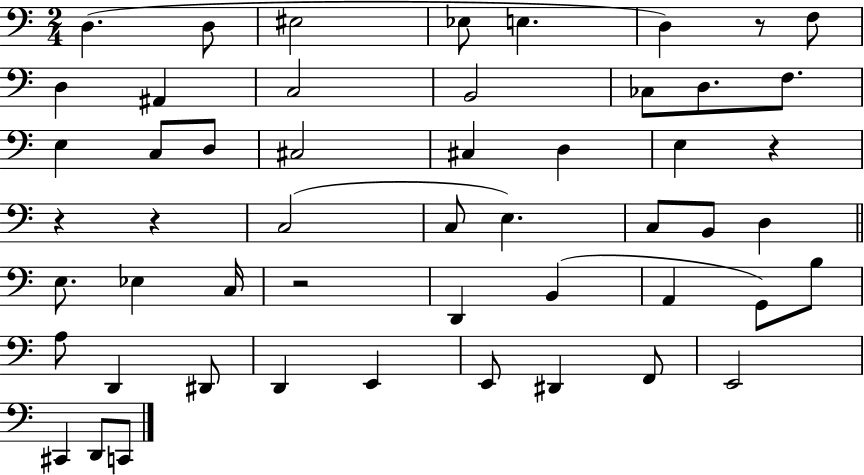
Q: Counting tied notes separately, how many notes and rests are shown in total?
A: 52